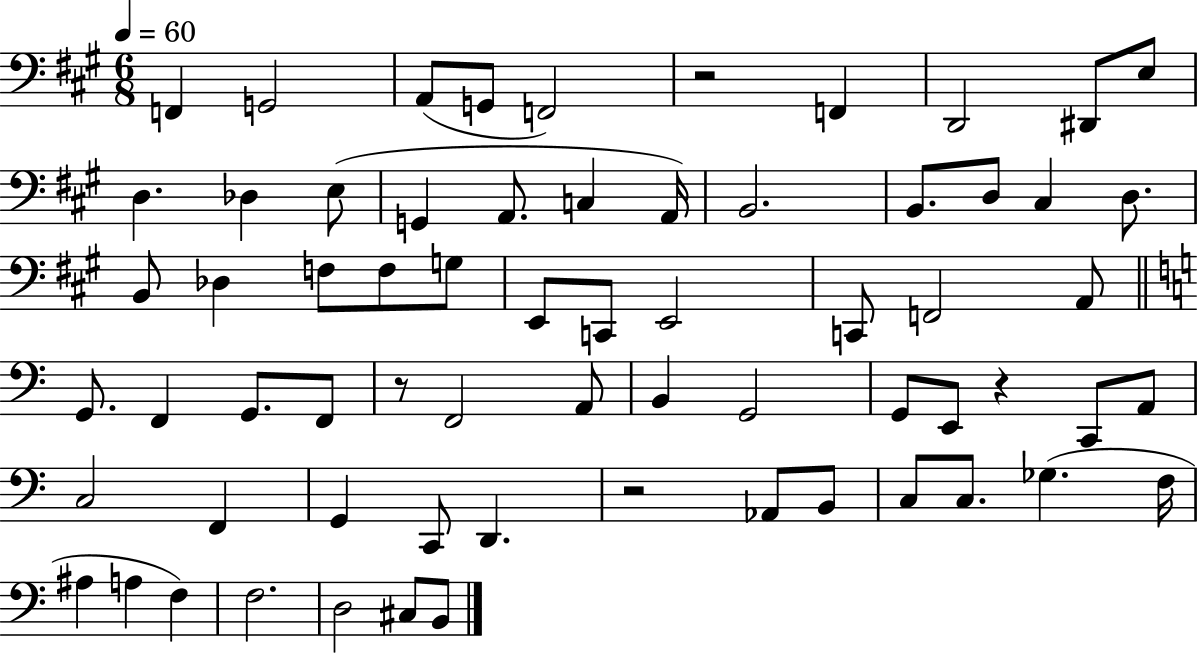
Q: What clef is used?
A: bass